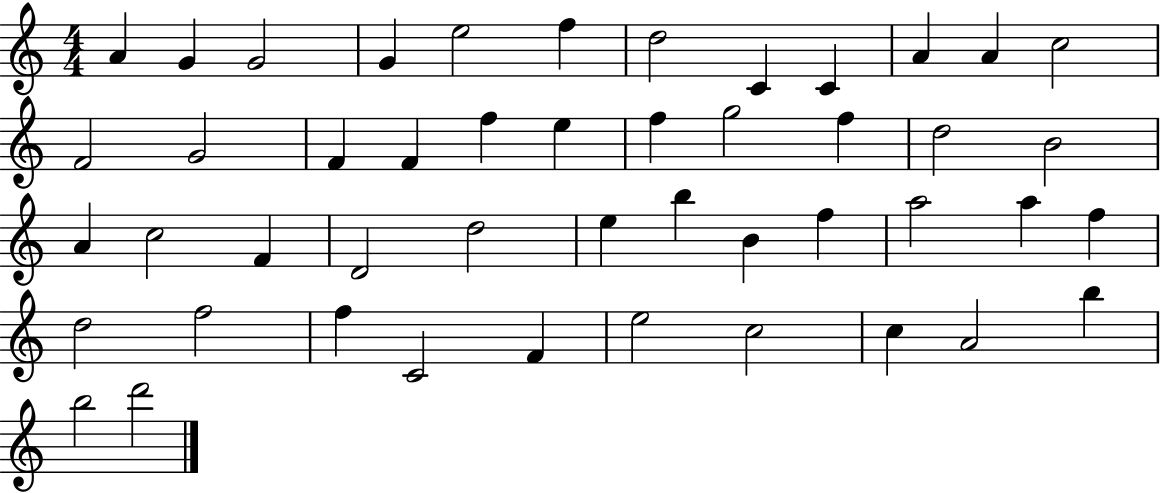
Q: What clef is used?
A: treble